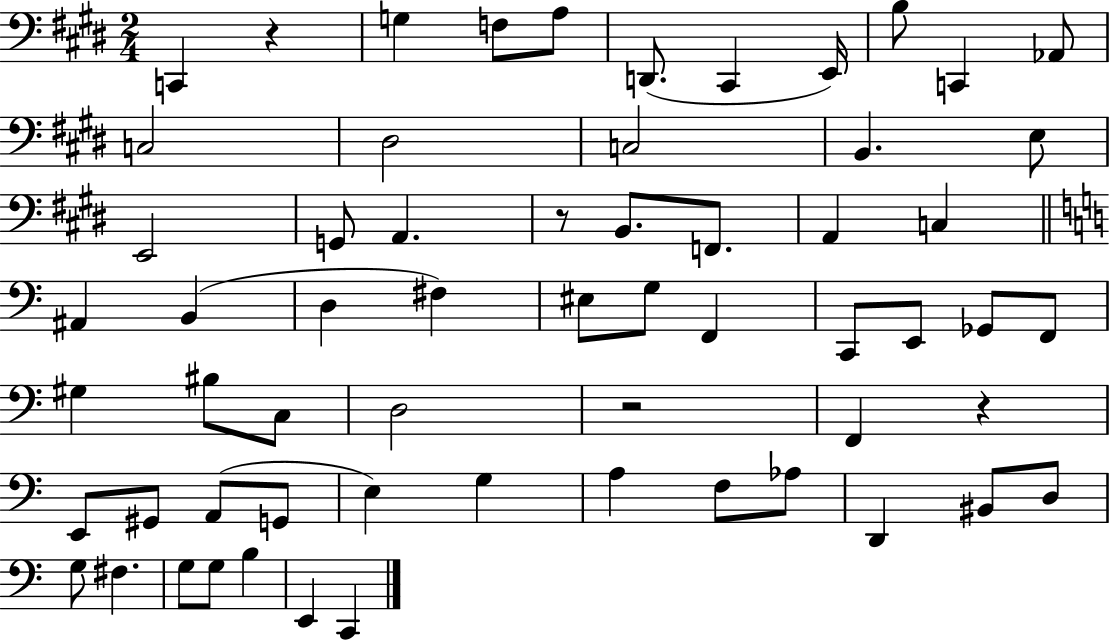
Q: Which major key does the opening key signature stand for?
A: E major